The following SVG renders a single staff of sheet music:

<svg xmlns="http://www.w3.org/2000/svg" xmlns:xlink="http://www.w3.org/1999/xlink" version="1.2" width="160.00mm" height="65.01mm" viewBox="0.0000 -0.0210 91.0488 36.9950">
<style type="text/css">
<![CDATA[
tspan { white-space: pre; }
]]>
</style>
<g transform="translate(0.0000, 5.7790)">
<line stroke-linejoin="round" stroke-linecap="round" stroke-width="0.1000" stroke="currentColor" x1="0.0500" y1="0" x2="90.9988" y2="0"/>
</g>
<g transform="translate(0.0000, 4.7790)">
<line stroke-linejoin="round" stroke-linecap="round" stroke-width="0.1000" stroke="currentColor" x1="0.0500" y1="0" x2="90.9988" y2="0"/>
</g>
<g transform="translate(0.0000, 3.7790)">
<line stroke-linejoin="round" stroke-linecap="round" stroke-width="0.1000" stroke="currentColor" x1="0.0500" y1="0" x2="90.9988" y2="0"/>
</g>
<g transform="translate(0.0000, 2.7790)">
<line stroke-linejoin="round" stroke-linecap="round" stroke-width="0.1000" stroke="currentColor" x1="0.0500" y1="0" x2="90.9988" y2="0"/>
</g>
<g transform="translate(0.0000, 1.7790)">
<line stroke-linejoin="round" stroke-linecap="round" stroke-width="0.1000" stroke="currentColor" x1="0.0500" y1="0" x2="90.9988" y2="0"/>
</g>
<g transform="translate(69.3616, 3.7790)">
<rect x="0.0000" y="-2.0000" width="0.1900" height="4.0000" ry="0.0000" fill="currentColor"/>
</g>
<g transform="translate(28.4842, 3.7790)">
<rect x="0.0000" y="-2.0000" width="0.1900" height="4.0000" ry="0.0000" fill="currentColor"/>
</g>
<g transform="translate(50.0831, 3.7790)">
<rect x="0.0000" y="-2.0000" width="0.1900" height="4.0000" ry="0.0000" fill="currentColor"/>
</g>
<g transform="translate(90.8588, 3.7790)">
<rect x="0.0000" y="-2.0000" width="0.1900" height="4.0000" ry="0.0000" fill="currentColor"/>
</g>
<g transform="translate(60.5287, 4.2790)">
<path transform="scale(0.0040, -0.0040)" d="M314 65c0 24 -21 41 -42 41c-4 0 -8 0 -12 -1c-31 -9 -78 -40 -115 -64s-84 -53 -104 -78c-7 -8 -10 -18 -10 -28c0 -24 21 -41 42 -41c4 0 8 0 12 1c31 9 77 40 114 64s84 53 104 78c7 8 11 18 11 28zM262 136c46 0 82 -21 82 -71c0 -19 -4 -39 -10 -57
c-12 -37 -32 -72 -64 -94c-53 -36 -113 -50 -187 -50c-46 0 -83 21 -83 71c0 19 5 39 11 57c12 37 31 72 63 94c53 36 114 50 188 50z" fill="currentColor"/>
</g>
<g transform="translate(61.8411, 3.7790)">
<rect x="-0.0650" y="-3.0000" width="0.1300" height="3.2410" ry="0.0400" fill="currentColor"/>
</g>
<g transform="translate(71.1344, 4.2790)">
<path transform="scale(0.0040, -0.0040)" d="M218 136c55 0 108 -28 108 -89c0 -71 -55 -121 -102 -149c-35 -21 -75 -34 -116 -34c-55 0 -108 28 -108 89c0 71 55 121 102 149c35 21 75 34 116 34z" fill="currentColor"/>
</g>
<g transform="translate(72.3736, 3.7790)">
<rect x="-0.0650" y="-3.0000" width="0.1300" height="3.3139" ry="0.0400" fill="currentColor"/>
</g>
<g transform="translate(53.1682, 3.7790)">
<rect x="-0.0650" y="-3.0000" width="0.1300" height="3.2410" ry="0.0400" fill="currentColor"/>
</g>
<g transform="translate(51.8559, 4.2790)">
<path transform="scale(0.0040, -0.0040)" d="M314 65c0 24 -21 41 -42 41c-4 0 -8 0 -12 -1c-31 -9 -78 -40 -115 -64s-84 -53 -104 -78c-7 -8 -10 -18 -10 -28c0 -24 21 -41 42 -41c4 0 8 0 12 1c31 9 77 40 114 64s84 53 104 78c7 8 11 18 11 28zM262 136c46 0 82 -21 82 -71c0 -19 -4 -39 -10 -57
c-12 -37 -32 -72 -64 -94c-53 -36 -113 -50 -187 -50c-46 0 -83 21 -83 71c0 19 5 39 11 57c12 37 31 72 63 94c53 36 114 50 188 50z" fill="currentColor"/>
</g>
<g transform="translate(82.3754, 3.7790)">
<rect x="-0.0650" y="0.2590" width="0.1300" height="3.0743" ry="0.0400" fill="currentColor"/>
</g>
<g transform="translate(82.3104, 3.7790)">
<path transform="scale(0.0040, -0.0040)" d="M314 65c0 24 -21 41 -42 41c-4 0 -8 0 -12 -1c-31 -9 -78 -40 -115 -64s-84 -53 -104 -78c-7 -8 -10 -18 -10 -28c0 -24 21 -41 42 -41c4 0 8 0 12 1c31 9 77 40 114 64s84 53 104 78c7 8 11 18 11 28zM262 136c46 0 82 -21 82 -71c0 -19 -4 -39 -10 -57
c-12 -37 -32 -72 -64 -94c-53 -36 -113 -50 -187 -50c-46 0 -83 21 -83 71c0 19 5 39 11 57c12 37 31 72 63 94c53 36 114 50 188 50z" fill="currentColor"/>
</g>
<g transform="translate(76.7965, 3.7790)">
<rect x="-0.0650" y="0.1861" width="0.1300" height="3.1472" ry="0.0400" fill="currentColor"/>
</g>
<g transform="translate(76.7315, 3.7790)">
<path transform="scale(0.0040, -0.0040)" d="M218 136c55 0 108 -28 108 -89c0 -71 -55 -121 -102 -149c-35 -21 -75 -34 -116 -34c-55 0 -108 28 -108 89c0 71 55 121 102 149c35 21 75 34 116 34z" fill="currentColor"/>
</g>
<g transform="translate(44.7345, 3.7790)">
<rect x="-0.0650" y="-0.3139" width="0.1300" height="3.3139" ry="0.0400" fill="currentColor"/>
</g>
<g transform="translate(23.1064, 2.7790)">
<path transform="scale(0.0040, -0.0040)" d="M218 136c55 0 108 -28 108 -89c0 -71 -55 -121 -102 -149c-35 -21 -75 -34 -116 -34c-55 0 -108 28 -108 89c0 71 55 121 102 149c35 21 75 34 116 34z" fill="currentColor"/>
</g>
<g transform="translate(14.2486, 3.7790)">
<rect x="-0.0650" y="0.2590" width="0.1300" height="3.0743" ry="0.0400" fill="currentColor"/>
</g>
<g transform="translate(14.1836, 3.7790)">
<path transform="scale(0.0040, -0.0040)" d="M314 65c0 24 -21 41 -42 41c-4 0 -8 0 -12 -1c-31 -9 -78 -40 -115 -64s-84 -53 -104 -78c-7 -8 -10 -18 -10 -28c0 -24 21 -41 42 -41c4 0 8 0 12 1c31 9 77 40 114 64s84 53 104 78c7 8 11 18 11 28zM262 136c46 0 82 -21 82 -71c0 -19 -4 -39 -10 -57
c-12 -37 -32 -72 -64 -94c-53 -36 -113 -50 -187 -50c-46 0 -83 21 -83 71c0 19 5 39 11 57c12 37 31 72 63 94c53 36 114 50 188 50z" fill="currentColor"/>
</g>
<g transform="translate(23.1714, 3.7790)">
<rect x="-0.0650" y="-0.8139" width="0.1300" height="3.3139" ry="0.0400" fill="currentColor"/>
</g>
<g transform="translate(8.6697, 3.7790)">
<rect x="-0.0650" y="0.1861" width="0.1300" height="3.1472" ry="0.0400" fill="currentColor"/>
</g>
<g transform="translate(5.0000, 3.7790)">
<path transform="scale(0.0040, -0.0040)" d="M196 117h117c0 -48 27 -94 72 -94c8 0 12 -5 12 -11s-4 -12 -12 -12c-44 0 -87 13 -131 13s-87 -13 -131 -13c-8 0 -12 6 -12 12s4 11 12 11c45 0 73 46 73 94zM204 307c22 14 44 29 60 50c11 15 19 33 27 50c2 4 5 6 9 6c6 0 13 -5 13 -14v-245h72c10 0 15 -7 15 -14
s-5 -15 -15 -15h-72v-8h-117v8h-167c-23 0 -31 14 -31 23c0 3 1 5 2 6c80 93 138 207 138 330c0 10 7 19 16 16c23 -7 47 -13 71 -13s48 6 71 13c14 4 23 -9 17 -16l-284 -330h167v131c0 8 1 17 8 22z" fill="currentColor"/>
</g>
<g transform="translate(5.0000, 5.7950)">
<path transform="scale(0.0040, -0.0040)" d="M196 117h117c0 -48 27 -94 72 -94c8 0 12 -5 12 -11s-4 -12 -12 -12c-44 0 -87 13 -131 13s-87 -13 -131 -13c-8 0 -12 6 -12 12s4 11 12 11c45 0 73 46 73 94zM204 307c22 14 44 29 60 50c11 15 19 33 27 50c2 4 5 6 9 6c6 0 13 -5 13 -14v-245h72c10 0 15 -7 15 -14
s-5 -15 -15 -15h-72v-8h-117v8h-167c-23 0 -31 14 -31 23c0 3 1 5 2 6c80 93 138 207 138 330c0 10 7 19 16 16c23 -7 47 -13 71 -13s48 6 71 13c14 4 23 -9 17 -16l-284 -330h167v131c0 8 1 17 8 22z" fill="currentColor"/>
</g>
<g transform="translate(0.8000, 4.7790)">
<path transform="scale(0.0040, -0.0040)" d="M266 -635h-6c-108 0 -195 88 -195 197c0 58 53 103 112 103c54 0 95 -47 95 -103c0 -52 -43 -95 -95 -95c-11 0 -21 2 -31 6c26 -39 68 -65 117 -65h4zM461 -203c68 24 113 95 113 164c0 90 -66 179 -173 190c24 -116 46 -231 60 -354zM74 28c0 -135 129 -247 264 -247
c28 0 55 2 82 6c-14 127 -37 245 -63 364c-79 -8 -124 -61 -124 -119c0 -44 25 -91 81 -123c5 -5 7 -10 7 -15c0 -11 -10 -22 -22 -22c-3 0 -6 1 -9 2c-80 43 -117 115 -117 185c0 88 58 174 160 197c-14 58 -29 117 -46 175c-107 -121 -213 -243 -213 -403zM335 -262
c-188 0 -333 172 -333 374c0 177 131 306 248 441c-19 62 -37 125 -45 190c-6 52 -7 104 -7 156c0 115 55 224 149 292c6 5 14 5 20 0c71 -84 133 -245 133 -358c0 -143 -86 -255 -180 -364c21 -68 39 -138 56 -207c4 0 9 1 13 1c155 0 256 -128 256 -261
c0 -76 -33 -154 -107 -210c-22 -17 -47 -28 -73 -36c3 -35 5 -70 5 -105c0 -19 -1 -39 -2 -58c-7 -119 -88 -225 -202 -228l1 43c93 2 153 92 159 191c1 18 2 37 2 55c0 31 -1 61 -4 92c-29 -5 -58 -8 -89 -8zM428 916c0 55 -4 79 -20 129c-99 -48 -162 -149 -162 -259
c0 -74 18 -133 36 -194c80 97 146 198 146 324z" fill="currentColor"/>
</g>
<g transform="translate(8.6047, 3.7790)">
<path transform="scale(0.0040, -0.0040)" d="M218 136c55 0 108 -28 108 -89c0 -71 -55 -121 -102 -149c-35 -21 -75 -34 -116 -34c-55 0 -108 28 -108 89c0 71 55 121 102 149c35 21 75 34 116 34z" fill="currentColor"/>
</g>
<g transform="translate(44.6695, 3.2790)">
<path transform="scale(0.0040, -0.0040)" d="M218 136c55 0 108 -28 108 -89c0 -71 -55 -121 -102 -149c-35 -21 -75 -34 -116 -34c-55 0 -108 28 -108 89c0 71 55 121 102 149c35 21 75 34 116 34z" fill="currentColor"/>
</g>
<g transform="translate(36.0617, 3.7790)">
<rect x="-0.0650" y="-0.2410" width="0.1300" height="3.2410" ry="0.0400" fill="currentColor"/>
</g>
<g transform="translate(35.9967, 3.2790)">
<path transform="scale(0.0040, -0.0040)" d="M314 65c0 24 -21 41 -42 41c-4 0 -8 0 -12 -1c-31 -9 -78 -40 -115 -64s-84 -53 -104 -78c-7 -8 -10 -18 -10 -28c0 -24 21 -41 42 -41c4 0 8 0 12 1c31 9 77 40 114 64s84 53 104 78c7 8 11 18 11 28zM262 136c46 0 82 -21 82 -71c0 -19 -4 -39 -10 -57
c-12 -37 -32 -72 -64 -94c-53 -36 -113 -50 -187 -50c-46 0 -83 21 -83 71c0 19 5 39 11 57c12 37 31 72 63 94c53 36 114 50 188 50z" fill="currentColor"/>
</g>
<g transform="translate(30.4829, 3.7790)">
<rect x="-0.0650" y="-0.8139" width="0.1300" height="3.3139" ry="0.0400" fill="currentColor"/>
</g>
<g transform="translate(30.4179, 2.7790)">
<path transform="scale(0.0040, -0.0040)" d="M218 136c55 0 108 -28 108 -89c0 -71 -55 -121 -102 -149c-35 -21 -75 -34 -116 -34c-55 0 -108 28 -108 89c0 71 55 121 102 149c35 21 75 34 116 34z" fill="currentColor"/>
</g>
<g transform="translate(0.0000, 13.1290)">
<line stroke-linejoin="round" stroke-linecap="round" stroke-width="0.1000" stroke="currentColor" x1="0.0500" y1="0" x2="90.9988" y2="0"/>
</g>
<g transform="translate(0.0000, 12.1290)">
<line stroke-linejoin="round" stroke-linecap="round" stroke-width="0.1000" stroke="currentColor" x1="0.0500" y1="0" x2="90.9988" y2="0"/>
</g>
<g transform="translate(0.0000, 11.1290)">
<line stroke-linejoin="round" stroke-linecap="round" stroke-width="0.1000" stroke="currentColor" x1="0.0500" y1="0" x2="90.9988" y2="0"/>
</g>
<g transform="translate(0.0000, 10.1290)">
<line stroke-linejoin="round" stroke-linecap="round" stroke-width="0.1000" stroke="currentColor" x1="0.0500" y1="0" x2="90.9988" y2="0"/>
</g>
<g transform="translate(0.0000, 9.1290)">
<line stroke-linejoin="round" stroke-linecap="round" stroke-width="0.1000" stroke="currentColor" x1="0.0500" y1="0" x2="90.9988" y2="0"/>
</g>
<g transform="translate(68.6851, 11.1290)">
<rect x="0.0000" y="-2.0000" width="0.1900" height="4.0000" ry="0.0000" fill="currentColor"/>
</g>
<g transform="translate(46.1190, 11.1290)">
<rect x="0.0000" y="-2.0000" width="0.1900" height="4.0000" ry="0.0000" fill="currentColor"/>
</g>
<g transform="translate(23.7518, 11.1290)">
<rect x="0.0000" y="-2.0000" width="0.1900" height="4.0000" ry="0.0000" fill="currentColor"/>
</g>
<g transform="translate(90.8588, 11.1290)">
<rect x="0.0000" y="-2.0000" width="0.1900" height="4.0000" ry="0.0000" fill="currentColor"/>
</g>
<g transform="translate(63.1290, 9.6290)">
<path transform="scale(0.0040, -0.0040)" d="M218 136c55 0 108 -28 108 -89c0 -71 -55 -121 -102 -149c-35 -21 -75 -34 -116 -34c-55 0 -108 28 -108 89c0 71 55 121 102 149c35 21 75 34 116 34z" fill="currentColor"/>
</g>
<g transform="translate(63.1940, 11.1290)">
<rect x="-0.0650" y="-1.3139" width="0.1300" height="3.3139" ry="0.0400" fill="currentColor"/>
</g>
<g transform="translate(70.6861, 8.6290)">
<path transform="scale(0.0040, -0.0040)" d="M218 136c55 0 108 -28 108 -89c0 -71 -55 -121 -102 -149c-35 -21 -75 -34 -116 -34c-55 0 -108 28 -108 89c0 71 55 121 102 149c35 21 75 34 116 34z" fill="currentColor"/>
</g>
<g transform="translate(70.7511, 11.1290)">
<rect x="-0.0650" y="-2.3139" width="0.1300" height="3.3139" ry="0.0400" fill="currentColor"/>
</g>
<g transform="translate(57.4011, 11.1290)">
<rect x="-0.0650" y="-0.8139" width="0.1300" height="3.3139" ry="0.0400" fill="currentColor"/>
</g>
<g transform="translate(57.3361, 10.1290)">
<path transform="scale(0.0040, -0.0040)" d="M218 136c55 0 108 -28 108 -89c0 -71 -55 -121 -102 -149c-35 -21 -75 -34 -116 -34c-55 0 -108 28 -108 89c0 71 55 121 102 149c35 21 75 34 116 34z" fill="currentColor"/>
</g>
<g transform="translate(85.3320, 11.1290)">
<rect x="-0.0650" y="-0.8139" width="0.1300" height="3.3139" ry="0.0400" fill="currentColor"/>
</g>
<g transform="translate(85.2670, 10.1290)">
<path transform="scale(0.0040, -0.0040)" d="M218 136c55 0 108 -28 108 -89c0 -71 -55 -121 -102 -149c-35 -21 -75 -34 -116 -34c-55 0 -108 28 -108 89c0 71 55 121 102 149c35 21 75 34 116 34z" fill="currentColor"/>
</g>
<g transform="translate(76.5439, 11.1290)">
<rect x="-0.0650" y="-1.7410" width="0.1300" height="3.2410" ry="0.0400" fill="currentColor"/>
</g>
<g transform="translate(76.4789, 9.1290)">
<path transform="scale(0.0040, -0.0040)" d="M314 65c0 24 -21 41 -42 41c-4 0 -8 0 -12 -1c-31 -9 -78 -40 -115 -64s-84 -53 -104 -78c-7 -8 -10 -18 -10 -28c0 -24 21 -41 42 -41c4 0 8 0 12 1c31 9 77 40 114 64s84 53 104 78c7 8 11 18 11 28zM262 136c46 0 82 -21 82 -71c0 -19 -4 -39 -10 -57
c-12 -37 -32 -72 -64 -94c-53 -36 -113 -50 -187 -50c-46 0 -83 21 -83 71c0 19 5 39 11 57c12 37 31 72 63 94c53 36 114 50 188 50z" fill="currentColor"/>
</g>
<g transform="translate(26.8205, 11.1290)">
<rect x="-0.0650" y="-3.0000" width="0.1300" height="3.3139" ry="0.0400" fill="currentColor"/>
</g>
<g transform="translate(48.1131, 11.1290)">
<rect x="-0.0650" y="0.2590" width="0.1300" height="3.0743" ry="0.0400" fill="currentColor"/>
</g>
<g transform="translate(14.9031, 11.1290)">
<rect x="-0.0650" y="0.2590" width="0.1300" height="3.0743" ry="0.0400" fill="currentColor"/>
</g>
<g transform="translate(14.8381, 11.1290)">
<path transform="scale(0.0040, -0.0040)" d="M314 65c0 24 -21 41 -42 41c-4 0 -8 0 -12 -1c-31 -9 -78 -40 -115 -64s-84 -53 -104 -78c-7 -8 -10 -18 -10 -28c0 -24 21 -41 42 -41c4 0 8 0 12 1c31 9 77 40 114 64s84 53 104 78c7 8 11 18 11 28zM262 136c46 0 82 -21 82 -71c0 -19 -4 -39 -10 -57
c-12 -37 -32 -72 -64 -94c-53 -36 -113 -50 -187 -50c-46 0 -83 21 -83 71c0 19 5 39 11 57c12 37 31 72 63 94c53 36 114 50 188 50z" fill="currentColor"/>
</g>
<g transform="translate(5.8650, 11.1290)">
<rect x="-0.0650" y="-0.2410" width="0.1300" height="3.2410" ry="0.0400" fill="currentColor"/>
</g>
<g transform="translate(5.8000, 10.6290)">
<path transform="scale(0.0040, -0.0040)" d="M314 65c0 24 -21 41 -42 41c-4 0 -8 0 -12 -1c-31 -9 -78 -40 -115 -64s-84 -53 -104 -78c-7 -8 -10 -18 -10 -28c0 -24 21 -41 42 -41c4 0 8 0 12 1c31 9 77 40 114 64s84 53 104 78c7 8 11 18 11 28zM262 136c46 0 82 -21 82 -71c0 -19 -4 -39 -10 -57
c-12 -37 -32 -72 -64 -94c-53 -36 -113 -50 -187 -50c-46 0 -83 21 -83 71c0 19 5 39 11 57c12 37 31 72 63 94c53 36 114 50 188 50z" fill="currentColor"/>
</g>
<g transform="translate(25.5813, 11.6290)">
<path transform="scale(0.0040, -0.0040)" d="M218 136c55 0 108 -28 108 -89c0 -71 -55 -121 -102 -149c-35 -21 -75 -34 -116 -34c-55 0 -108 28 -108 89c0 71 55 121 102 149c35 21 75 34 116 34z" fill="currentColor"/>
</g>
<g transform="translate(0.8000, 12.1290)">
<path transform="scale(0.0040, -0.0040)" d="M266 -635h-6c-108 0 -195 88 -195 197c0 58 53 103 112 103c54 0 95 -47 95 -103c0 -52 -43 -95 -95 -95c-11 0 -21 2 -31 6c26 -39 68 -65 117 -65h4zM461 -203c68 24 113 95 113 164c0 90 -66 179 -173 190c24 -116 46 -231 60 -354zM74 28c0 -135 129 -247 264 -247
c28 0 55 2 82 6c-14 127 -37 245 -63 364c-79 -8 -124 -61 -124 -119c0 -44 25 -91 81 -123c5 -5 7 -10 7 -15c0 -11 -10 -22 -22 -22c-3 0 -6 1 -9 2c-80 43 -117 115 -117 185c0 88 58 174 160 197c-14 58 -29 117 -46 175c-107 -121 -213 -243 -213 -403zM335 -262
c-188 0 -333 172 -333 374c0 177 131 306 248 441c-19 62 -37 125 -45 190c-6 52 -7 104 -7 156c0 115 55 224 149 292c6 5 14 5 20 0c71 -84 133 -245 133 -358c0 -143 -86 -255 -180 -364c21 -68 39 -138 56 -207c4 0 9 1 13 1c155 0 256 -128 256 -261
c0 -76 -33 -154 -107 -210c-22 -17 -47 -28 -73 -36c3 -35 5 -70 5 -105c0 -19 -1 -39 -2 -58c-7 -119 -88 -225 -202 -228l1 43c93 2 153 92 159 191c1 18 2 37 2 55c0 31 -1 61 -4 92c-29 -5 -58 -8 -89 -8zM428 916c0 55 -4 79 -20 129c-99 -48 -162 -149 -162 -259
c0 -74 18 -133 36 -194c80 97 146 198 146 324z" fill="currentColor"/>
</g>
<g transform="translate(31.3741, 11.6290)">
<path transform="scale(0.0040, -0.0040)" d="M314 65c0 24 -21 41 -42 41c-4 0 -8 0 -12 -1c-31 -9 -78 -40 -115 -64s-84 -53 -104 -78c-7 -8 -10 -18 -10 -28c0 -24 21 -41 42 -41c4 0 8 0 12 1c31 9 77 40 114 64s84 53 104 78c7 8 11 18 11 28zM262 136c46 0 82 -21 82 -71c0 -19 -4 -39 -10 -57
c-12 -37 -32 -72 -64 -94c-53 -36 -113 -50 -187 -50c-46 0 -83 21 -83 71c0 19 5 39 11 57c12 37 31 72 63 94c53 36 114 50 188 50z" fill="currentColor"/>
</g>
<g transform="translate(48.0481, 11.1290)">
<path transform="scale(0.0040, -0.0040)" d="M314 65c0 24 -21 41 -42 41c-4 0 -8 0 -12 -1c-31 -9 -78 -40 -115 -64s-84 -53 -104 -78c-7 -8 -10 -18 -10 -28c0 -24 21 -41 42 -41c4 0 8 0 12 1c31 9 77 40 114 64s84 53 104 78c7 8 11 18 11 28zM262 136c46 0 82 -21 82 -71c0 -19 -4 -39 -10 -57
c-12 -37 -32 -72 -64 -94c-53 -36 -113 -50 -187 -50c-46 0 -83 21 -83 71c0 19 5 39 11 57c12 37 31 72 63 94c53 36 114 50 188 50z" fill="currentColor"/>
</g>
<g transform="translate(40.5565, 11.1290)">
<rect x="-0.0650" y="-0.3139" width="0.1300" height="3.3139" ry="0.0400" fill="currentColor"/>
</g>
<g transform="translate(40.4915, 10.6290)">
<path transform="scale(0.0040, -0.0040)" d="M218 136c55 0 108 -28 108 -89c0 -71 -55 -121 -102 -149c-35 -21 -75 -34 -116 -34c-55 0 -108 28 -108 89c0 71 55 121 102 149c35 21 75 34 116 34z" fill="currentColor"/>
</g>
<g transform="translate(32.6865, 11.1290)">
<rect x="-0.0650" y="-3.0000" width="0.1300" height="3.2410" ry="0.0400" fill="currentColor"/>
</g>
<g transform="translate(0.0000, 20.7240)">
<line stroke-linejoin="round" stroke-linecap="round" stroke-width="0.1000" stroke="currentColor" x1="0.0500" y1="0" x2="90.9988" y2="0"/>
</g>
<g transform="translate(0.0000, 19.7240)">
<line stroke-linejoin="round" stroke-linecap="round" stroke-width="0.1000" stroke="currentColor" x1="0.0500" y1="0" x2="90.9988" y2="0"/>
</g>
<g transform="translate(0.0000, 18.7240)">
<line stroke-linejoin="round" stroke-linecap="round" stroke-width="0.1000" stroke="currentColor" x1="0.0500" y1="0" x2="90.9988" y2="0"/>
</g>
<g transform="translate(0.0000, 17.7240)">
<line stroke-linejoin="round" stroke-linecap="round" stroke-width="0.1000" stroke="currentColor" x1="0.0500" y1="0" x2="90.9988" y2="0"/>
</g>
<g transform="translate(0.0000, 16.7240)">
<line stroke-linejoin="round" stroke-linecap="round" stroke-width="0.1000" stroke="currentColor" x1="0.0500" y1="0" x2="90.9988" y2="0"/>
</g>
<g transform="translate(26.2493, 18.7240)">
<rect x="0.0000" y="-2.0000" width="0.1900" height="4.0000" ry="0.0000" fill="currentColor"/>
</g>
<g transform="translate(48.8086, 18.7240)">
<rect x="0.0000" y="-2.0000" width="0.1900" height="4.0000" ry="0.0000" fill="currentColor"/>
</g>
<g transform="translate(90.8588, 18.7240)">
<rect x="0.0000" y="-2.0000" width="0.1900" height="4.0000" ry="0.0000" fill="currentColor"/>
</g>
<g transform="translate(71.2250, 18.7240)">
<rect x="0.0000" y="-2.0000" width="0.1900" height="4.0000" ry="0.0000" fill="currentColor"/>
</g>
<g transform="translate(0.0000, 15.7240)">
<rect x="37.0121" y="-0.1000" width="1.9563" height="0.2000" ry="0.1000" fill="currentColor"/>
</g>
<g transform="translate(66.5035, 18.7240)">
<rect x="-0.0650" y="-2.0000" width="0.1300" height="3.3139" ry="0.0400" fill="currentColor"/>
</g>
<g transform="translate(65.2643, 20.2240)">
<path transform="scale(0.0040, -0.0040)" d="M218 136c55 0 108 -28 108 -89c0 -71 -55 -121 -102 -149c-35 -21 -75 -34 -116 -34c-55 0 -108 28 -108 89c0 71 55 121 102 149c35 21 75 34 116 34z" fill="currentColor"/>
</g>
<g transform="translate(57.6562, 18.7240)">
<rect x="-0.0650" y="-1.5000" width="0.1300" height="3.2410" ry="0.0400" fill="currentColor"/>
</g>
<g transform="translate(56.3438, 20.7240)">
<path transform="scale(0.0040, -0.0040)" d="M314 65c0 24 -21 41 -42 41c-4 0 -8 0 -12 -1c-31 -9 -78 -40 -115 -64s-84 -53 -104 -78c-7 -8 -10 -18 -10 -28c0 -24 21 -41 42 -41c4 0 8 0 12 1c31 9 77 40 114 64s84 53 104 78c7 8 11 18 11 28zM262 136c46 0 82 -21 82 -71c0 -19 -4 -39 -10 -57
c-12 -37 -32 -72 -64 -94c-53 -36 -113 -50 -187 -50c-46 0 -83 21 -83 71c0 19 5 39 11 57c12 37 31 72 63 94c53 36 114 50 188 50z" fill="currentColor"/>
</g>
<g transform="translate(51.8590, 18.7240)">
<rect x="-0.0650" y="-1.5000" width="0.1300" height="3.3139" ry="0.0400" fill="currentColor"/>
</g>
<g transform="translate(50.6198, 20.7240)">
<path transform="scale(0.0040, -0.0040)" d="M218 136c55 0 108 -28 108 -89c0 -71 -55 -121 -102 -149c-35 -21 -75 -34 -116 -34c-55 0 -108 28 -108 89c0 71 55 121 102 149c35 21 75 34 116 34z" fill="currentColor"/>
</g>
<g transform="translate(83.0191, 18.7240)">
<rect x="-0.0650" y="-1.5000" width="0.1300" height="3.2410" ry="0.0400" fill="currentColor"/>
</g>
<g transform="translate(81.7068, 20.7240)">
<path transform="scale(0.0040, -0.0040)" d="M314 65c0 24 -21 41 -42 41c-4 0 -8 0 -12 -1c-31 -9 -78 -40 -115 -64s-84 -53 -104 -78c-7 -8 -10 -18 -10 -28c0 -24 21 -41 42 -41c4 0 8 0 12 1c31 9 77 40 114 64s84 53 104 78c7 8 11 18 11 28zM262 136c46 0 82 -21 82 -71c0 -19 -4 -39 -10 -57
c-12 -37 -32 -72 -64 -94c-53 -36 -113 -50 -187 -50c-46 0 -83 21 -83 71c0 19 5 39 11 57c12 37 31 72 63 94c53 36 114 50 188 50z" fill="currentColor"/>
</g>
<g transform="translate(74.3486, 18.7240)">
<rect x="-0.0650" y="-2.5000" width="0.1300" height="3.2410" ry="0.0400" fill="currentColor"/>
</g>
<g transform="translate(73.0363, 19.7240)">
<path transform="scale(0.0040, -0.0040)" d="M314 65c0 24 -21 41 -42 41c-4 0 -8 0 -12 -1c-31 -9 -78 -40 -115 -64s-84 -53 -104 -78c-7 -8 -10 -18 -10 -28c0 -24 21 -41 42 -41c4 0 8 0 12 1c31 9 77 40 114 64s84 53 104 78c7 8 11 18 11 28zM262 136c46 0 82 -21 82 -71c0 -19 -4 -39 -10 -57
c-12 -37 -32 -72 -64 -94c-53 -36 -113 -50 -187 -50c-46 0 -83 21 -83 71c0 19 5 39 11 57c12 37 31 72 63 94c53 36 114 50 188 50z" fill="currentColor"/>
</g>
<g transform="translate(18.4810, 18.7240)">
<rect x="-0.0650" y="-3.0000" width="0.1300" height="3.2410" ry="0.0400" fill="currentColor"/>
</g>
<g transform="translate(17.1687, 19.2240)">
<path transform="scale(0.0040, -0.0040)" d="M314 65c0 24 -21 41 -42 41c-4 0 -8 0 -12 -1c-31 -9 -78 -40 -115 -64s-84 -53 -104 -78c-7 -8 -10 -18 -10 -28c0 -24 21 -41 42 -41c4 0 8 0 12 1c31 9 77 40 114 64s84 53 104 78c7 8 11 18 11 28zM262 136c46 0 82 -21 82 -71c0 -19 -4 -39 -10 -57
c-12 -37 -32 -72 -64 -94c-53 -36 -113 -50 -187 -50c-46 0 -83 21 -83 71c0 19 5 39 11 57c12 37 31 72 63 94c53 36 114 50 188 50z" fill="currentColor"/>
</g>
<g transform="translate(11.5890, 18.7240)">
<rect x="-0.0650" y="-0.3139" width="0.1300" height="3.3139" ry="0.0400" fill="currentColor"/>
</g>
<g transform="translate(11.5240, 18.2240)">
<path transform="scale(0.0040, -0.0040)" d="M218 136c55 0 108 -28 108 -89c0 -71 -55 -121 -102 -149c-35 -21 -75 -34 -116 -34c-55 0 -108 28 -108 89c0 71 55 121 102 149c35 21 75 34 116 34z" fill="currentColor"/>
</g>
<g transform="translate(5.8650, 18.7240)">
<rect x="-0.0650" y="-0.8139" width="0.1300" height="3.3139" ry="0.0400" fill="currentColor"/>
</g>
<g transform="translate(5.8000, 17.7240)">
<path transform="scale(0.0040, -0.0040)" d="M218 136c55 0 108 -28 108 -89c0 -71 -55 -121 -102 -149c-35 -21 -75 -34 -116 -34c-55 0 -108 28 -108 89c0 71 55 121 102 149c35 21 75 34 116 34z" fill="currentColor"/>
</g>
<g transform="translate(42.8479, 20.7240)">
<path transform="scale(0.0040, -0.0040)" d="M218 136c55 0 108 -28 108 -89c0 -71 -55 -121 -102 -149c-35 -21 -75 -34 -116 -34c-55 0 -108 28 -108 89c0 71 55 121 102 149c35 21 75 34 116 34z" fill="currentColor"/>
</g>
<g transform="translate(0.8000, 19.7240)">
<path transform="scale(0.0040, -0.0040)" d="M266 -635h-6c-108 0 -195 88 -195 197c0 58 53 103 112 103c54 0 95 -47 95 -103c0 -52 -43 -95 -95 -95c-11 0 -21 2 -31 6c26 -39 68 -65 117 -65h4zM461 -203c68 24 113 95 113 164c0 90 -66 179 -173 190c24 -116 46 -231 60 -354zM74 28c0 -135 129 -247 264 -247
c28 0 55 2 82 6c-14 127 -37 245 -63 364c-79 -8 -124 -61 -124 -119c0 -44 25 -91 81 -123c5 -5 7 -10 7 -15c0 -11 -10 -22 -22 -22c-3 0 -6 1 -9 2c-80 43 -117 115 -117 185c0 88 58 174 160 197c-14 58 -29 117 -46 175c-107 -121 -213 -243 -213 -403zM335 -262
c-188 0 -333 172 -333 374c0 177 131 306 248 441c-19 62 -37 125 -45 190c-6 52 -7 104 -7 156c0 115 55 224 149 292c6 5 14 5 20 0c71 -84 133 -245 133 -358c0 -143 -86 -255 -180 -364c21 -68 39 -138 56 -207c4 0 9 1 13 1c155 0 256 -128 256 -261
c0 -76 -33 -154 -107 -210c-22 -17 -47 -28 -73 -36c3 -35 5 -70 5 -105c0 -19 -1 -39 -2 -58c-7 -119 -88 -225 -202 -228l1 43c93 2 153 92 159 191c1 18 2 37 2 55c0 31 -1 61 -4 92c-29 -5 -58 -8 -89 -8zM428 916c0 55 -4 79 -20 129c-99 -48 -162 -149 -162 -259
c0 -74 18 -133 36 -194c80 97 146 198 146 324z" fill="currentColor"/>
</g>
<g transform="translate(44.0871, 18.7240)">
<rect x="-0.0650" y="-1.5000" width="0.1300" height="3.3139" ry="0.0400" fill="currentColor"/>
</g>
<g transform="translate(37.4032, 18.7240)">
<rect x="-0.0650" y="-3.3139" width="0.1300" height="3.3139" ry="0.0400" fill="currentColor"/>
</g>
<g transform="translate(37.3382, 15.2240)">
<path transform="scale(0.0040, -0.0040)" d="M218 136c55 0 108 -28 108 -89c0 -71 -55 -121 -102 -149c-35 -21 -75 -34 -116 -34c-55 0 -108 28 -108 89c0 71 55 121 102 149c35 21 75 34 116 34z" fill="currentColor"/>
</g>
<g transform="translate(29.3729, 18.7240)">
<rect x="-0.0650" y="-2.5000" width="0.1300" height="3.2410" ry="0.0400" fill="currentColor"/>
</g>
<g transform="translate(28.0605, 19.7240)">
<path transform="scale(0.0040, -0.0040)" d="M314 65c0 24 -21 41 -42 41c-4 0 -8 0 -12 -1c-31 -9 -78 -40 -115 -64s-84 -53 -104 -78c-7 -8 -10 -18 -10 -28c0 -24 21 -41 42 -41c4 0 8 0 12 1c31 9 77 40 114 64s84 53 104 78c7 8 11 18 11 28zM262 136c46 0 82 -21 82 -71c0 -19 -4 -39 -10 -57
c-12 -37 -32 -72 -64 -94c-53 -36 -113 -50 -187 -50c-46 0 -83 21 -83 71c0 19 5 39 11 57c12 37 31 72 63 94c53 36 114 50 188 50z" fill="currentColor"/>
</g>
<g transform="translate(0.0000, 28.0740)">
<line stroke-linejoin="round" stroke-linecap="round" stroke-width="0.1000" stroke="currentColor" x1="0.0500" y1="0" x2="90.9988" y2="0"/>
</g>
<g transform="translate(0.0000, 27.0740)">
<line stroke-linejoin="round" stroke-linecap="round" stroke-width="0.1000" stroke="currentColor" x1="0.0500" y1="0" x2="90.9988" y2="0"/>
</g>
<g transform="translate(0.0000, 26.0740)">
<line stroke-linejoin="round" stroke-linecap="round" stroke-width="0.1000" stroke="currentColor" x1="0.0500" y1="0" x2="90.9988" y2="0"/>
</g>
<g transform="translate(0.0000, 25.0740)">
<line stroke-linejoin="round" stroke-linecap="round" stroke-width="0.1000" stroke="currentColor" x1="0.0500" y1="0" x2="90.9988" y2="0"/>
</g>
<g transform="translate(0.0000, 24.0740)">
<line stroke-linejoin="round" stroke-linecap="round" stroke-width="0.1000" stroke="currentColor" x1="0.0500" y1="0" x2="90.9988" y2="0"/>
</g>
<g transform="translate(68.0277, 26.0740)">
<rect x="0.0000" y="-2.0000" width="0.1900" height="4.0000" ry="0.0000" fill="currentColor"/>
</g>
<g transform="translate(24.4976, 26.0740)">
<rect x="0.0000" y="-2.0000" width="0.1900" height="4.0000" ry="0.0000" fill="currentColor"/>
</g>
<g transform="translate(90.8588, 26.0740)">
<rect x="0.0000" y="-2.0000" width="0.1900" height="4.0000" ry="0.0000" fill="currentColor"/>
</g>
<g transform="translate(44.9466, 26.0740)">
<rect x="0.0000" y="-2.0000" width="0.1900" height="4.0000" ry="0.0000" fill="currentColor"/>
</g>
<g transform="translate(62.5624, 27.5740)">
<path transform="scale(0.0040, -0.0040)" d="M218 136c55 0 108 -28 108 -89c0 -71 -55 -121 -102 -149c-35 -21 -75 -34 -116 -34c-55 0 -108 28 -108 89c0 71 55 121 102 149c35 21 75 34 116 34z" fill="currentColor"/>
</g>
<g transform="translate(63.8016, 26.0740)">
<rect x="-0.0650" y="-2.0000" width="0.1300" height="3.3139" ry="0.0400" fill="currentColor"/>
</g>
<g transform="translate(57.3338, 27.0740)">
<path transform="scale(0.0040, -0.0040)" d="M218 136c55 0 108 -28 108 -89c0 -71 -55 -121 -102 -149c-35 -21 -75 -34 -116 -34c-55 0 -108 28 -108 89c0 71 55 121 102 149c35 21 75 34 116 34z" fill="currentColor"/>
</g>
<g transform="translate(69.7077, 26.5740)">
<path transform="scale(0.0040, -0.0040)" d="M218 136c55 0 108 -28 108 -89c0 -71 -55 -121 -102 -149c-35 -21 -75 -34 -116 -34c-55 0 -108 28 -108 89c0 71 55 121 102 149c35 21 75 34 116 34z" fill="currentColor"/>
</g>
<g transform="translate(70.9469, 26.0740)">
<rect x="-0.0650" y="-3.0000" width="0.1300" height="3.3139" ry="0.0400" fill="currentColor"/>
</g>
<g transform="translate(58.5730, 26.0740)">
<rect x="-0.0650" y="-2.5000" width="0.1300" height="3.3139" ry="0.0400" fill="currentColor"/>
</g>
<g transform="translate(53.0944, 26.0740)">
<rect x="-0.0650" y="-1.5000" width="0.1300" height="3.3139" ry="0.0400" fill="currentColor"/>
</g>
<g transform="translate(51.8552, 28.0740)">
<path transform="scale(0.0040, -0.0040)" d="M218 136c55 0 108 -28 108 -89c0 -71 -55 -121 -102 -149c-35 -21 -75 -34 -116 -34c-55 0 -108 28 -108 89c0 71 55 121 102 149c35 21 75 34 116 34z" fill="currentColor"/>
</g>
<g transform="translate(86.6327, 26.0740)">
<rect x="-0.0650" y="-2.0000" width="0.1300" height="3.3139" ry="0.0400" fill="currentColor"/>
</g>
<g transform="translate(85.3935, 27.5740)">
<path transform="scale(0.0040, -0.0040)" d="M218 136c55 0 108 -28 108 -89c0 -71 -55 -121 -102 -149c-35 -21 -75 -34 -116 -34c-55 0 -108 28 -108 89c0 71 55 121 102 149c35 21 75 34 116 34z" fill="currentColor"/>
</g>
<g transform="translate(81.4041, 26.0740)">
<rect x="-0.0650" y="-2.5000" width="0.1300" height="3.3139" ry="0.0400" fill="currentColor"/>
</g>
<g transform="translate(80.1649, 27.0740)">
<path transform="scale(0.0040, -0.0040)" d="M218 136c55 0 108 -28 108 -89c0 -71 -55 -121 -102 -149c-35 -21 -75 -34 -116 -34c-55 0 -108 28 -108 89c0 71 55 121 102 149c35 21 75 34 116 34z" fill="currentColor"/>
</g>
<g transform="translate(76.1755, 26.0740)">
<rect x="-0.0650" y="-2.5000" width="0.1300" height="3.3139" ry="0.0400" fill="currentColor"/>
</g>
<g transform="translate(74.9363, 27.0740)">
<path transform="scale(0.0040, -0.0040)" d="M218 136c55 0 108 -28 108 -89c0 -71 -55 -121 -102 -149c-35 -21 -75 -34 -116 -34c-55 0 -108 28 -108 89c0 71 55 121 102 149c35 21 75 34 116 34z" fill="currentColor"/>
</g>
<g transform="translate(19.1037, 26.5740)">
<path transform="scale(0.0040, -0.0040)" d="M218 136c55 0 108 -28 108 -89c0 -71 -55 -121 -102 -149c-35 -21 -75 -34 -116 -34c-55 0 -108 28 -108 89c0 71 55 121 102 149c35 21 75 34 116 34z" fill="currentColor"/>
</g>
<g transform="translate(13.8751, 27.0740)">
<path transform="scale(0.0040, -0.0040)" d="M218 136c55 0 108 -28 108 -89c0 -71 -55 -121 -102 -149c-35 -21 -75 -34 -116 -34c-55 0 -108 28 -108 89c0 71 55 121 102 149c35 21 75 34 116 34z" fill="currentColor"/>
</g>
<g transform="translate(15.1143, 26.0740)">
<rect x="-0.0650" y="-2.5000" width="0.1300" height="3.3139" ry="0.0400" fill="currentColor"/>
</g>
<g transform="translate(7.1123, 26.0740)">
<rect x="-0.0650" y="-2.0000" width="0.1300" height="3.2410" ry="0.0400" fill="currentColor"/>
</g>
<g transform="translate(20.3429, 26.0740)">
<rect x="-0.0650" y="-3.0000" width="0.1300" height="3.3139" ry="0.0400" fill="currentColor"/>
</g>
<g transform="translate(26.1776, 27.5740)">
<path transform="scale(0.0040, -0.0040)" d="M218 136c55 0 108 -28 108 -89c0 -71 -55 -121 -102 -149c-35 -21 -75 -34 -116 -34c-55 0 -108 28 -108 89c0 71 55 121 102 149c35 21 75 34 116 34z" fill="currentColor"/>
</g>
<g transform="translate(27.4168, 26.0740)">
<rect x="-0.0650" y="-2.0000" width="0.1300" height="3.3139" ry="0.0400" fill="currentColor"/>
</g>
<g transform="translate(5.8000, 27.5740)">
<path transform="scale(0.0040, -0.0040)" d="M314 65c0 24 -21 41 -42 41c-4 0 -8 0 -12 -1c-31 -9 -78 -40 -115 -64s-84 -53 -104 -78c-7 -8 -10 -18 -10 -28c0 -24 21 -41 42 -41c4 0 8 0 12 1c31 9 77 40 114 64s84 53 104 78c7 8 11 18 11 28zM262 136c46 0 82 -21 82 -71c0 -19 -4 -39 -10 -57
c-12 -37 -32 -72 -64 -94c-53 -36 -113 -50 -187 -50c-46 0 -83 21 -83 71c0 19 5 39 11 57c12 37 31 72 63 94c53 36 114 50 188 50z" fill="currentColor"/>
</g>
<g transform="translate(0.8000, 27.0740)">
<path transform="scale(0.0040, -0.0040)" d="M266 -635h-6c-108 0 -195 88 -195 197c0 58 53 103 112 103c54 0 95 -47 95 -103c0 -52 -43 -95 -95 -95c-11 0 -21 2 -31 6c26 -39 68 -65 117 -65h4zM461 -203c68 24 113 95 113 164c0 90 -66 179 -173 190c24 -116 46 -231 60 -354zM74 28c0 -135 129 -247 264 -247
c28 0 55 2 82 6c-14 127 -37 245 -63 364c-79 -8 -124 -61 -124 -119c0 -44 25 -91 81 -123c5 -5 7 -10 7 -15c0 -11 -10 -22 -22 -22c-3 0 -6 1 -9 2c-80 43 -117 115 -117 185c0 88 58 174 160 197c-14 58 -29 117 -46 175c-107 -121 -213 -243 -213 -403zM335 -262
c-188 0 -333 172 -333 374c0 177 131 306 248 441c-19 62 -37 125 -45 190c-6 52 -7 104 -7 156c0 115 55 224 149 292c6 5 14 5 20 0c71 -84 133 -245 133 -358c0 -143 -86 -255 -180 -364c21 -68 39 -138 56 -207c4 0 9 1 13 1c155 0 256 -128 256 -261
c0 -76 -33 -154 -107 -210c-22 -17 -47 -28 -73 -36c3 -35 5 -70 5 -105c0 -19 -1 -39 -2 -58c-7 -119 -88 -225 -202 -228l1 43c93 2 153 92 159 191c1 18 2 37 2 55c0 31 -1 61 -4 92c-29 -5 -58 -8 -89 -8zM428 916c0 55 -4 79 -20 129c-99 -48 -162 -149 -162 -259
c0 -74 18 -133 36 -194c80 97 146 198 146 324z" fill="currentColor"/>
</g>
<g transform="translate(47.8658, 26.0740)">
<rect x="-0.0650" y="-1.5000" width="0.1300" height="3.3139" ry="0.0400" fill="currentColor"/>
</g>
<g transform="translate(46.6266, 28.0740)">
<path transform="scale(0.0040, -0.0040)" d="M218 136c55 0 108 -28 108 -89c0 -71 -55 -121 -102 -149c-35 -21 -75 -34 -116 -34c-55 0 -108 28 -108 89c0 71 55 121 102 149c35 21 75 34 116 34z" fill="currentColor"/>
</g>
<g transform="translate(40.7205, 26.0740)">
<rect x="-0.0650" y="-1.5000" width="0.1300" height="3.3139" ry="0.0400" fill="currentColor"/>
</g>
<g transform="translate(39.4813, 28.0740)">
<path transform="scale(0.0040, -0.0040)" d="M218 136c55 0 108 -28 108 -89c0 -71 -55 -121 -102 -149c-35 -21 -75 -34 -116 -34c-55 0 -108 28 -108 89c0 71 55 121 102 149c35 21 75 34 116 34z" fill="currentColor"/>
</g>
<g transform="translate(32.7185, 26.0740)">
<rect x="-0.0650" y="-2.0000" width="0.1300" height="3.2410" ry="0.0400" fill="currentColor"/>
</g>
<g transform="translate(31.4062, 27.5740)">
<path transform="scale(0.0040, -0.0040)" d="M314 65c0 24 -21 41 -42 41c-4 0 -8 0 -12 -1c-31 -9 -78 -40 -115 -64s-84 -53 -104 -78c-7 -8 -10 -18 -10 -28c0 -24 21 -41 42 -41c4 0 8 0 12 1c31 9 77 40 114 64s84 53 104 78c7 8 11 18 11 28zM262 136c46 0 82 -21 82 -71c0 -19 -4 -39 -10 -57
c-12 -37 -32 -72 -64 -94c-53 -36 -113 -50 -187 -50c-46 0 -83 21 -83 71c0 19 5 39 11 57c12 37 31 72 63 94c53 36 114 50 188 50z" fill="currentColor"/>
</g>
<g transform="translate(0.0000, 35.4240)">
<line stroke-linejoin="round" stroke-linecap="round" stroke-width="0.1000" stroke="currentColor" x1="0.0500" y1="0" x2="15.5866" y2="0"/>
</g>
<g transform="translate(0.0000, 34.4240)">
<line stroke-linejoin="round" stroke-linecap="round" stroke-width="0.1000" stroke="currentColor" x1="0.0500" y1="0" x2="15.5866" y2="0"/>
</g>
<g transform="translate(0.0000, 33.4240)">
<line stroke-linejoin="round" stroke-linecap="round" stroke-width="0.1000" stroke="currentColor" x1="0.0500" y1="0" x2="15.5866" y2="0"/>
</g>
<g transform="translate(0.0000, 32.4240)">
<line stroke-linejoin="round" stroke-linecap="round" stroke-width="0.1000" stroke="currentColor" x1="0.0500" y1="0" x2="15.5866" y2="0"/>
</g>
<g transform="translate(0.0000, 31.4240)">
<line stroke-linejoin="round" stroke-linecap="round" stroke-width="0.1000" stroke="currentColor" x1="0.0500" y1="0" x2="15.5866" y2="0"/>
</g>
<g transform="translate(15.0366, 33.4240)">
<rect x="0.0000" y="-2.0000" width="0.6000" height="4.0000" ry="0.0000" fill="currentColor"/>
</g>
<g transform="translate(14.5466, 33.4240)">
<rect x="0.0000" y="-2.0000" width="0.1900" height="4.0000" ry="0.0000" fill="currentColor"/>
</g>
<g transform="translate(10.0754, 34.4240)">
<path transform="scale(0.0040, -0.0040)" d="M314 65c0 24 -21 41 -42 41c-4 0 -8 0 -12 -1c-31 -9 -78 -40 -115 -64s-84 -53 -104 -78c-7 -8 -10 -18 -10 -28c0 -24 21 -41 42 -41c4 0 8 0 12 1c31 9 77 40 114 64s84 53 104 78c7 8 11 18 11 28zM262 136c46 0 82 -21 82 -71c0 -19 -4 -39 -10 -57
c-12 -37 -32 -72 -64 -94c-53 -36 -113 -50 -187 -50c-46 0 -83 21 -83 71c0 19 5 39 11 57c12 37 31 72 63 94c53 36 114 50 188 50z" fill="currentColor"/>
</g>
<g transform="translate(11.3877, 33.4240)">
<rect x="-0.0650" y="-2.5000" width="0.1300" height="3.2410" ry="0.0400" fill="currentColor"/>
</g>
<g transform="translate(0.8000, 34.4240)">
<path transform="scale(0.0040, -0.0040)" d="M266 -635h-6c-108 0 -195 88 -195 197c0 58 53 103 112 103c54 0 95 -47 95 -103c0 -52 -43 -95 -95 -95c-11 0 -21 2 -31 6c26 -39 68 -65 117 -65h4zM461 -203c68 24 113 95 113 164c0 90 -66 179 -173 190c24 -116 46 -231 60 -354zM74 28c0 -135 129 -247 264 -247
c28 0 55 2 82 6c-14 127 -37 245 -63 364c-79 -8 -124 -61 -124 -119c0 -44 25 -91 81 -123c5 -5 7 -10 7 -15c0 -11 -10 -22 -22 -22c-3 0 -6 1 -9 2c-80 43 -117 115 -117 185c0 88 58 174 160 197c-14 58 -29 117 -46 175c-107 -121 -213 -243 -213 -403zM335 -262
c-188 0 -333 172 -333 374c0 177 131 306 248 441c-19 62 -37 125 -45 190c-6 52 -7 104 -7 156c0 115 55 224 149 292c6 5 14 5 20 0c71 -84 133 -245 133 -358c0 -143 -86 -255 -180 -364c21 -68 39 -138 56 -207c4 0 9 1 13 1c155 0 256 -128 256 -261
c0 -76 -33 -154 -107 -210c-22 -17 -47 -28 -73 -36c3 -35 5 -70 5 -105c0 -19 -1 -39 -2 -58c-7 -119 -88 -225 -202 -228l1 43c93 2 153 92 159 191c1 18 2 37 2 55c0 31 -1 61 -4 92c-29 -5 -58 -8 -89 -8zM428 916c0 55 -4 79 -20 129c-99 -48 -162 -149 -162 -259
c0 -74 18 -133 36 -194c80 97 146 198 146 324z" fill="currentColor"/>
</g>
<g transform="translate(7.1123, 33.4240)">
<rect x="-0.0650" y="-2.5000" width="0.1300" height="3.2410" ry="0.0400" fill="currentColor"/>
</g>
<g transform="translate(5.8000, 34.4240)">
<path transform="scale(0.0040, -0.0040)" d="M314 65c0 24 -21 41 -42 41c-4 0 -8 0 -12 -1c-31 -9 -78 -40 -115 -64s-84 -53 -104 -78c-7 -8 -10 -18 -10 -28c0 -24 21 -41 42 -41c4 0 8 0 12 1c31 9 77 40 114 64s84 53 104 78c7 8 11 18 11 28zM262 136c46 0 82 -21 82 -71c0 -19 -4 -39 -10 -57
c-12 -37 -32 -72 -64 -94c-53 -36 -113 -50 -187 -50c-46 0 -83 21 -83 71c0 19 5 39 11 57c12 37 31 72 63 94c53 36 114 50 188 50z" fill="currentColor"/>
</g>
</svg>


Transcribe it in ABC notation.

X:1
T:
M:4/4
L:1/8
K:C
B2 B4 d2 | d2 c4 c2 | A4 A4 | A2 B2 B4 |
c4 B4 | A2 A4 c2 | B4 d2 e2 | g2 f4 d2 |
d2 c2 A4 | G4 b2 E2 | E2 E4 F2 | G4 E4 |
F4 G2 A2 | F2 F4 E2 | E2 E2 G2 F2 | A2 G2 G2 F2 |
G4 G4 |]